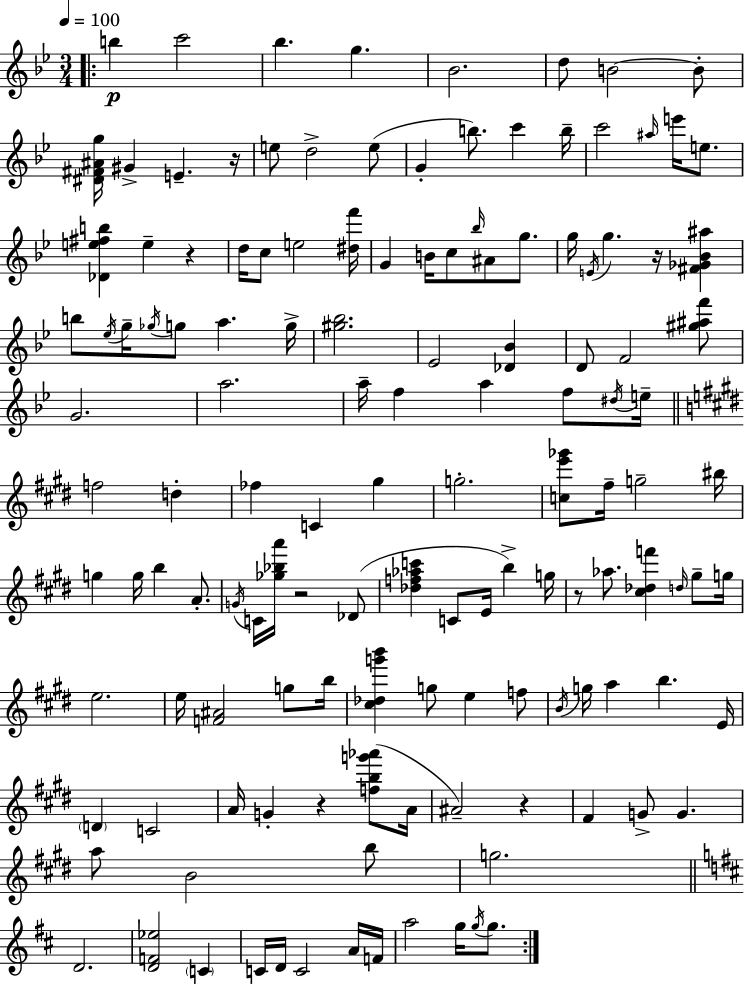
B5/q C6/h Bb5/q. G5/q. Bb4/h. D5/e B4/h B4/e [D#4,F#4,A#4,G5]/s G#4/q E4/q. R/s E5/e D5/h E5/e G4/q B5/e. C6/q B5/s C6/h {A#5/s} E6/s E5/e. [Db4,E5,F#5,B5]/q E5/q R/q D5/s C5/e E5/h [D#5,F6]/s G4/q B4/s C5/e {Bb5/s} A#4/e G5/e. G5/s {E4/s} G5/q. R/s [F#4,Gb4,Bb4,A#5]/q B5/e {Eb5/s} G5/s {Gb5/s} G5/e A5/q. G5/s [G#5,Bb5]/h. Eb4/h [Db4,Bb4]/q D4/e F4/h [G#5,A#5,F6]/e G4/h. A5/h. A5/s F5/q A5/q F5/e {D#5/s} E5/s F5/h D5/q Fb5/q C4/q G#5/q G5/h. [C5,E6,Gb6]/e F#5/s G5/h B#5/s G5/q G5/s B5/q A4/e. {G4/s} C4/s [Gb5,Bb5,A6]/s R/h Db4/e [Db5,F5,Ab5,C6]/q C4/e E4/s B5/q G5/s R/e Ab5/e. [C#5,Db5,F6]/q {D5/s} G#5/e G5/s E5/h. E5/s [F4,A#4]/h G5/e B5/s [C#5,Db5,G6,B6]/q G5/e E5/q F5/e {B4/s} G5/s A5/q B5/q. E4/s D4/q C4/h A4/s G4/q R/q [F5,B5,G6,Ab6]/e A4/s A#4/h R/q F#4/q G4/e G4/q. A5/e B4/h B5/e G5/h. D4/h. [D4,F4,Eb5]/h C4/q C4/s D4/s C4/h A4/s F4/s A5/h G5/s {G5/s} G5/e.